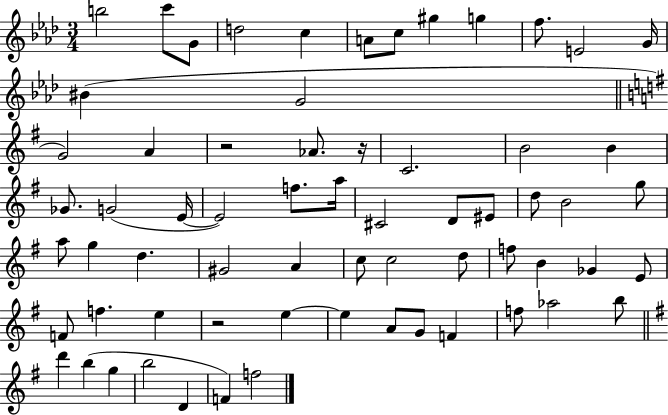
B5/h C6/e G4/e D5/h C5/q A4/e C5/e G#5/q G5/q F5/e. E4/h G4/s B#4/q G4/h G4/h A4/q R/h Ab4/e. R/s C4/h. B4/h B4/q Gb4/e. G4/h E4/s E4/h F5/e. A5/s C#4/h D4/e E#4/e D5/e B4/h G5/e A5/e G5/q D5/q. G#4/h A4/q C5/e C5/h D5/e F5/e B4/q Gb4/q E4/e F4/e F5/q. E5/q R/h E5/q E5/q A4/e G4/e F4/q F5/e Ab5/h B5/e D6/q B5/q G5/q B5/h D4/q F4/q F5/h